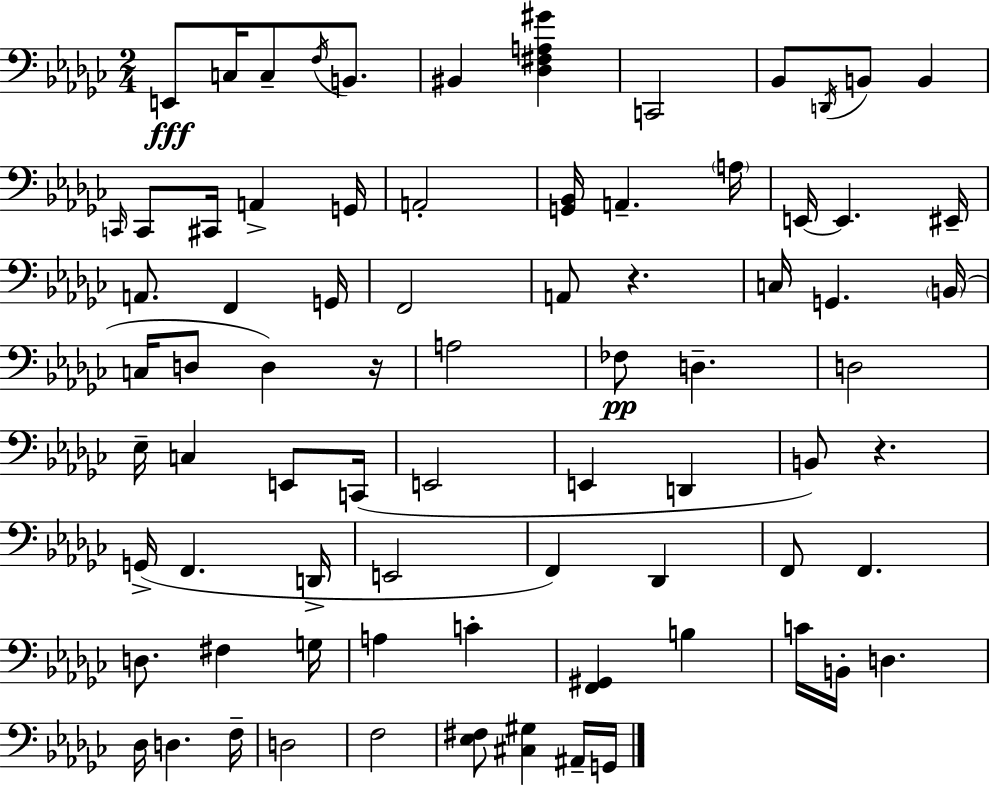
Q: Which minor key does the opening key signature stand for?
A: Eb minor